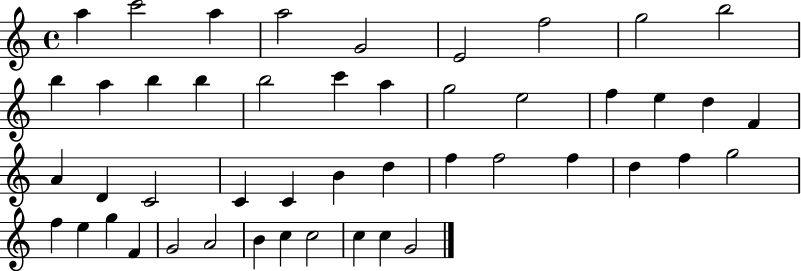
{
  \clef treble
  \time 4/4
  \defaultTimeSignature
  \key c \major
  a''4 c'''2 a''4 | a''2 g'2 | e'2 f''2 | g''2 b''2 | \break b''4 a''4 b''4 b''4 | b''2 c'''4 a''4 | g''2 e''2 | f''4 e''4 d''4 f'4 | \break a'4 d'4 c'2 | c'4 c'4 b'4 d''4 | f''4 f''2 f''4 | d''4 f''4 g''2 | \break f''4 e''4 g''4 f'4 | g'2 a'2 | b'4 c''4 c''2 | c''4 c''4 g'2 | \break \bar "|."
}